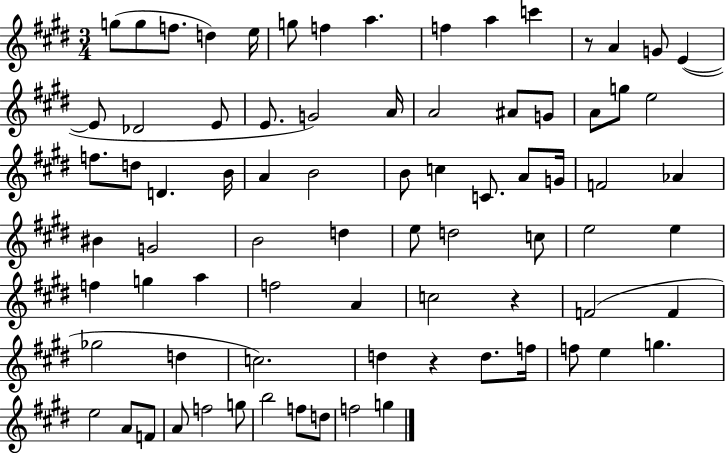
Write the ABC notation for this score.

X:1
T:
M:3/4
L:1/8
K:E
(=g =g =f3/2 =d2) e/2 | =g =f2 a3 | =f2 a2 =c'2 | z A2 =G (E2- |
E _D4 E | E3/2 =G4) A/2 | A4 ^A =G | A =g e4 |
=f3/2 =d =D3 B/2 | A2 B4 | B =c2 =C3/2 A =G/2 | =F4 _A2 |
^B2 =G4 | B4 =d2 | e =d4 =c | e4 e2 |
=f2 =g2 a2 | =f4 A2 | =c4 z2 | (=F4 =F2 |
_g4 =d2 | =c6) | =d2 z2 =d3/2 =f/2 | =f e2 =g3 |
e4 A =F | A =f4 =g | b4 =f =d | =f4 =g2 |]